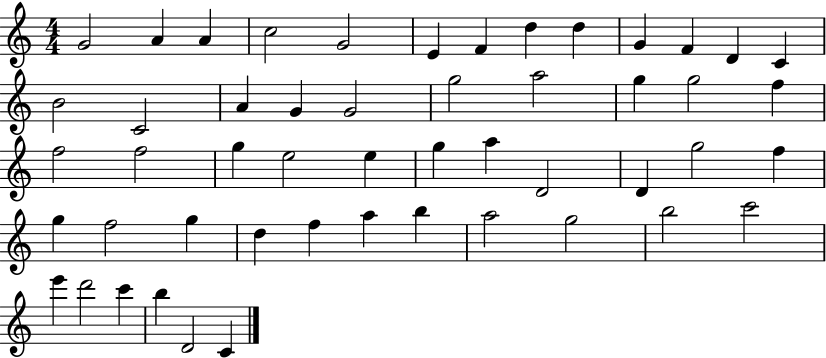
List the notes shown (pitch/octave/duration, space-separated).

G4/h A4/q A4/q C5/h G4/h E4/q F4/q D5/q D5/q G4/q F4/q D4/q C4/q B4/h C4/h A4/q G4/q G4/h G5/h A5/h G5/q G5/h F5/q F5/h F5/h G5/q E5/h E5/q G5/q A5/q D4/h D4/q G5/h F5/q G5/q F5/h G5/q D5/q F5/q A5/q B5/q A5/h G5/h B5/h C6/h E6/q D6/h C6/q B5/q D4/h C4/q